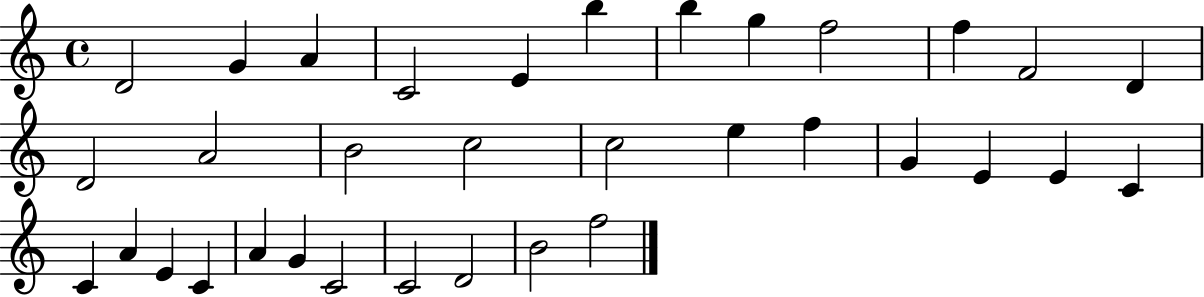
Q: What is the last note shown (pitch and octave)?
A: F5